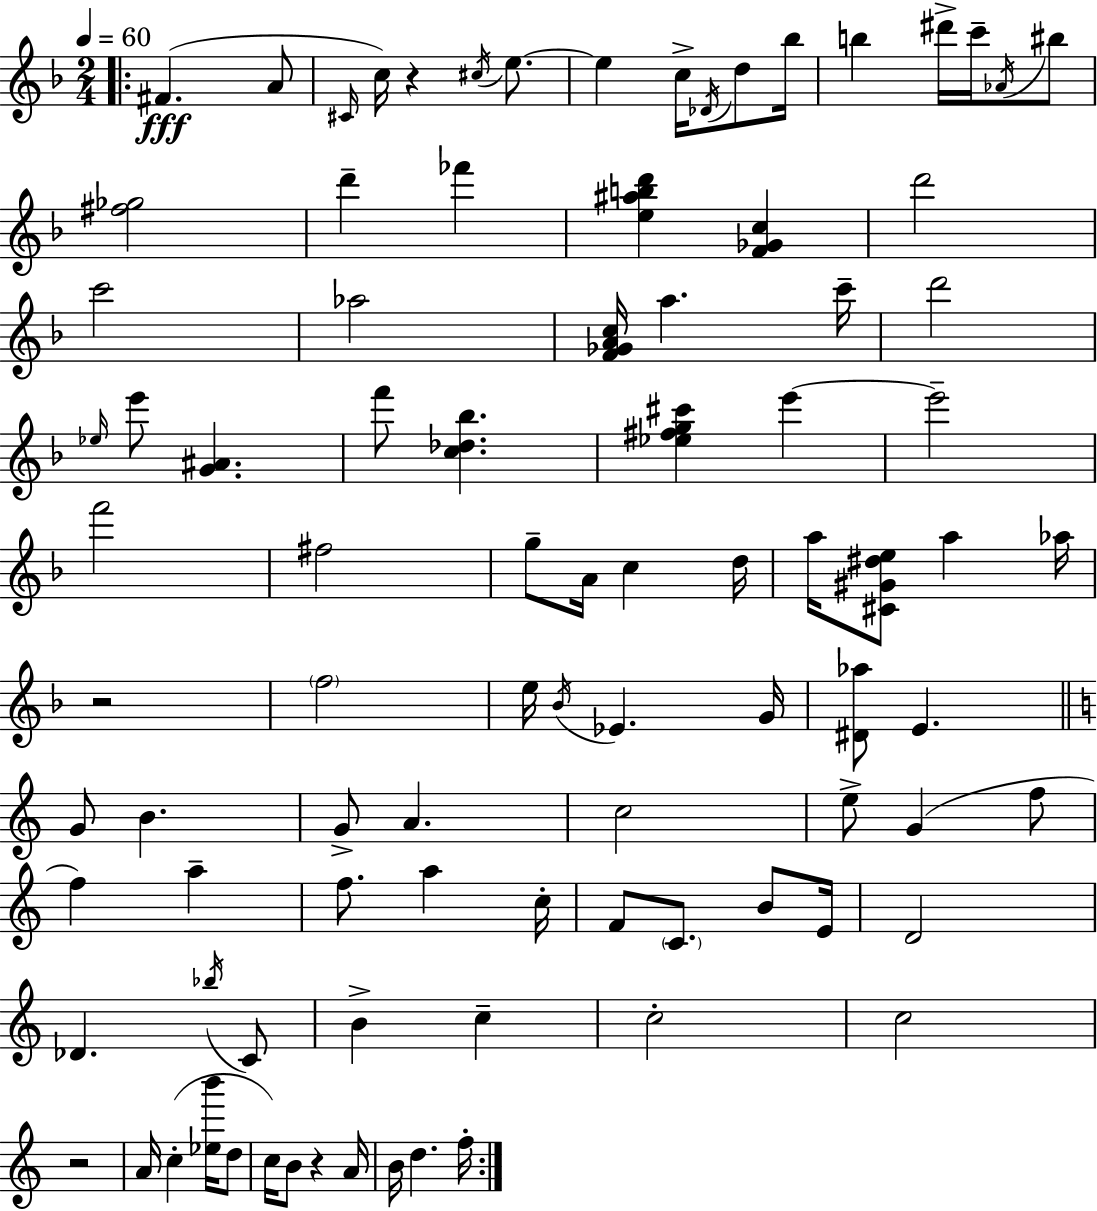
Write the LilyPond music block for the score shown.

{
  \clef treble
  \numericTimeSignature
  \time 2/4
  \key f \major
  \tempo 4 = 60
  \repeat volta 2 { \bar ".|:" fis'4.(\fff a'8 | \grace { cis'16 } c''16) r4 \acciaccatura { cis''16 } e''8.~ | e''4 c''16-> \acciaccatura { des'16 } d''8 bes''16 | b''4 dis'''16-> c'''16-- \acciaccatura { aes'16 } bis''8 | \break <fis'' ges''>2 | d'''4-- fes'''4 | <e'' ais'' b'' d'''>4 <f' ges' c''>4 | d'''2 | \break c'''2 | aes''2 | <f' ges' a' c''>16 a''4. c'''16-- | d'''2 | \break \grace { ees''16 } e'''8 <g' ais'>4. | f'''8 <c'' des'' bes''>4. | <ees'' fis'' g'' cis'''>4 e'''4~ | e'''2-- | \break f'''2 | fis''2 | g''8-- a'16 c''4 d''16 | a''16 <cis' gis' dis'' e''>8 a''4 aes''16 | \break r2 | \parenthesize f''2 | e''16 \acciaccatura { bes'16 } ees'4. g'16 | <dis' aes''>8 e'4. | \break \bar "||" \break \key c \major g'8 b'4. | g'8-> a'4. | c''2 | e''8-> g'4( f''8 | \break f''4) a''4-- | f''8. a''4 c''16-. | f'8 \parenthesize c'8. b'8 e'16 | d'2 | \break des'4. \acciaccatura { bes''16 } c'8 | b'4-> c''4-- | c''2-. | c''2 | \break r2 | a'16 c''4-.( <ees'' b'''>16 d''8 | c''16) b'8 r4 a'16 | b'16 d''4. f''16-. | \break }
}